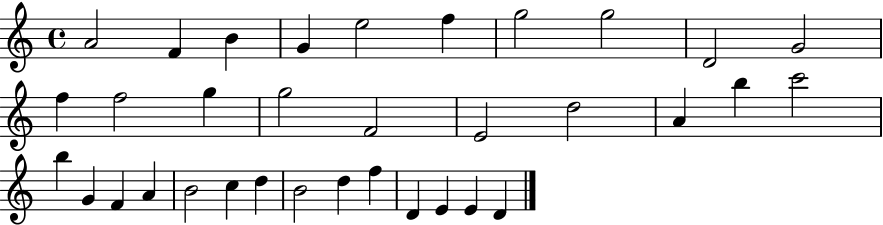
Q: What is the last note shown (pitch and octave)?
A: D4